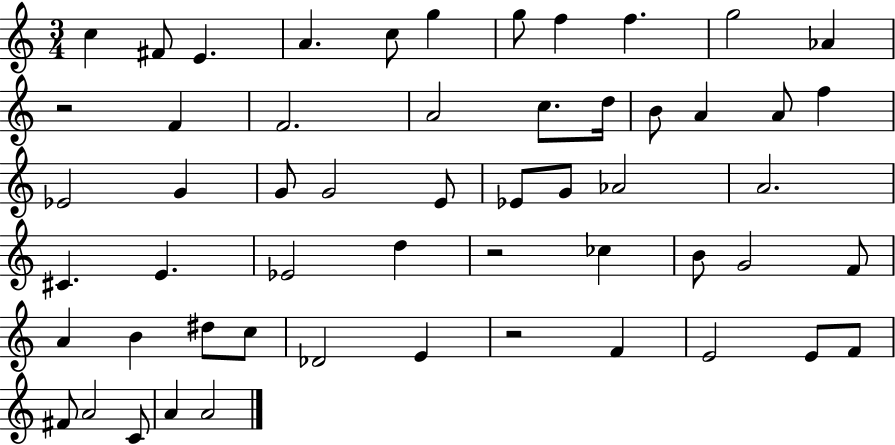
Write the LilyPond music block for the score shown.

{
  \clef treble
  \numericTimeSignature
  \time 3/4
  \key c \major
  c''4 fis'8 e'4. | a'4. c''8 g''4 | g''8 f''4 f''4. | g''2 aes'4 | \break r2 f'4 | f'2. | a'2 c''8. d''16 | b'8 a'4 a'8 f''4 | \break ees'2 g'4 | g'8 g'2 e'8 | ees'8 g'8 aes'2 | a'2. | \break cis'4. e'4. | ees'2 d''4 | r2 ces''4 | b'8 g'2 f'8 | \break a'4 b'4 dis''8 c''8 | des'2 e'4 | r2 f'4 | e'2 e'8 f'8 | \break fis'8 a'2 c'8 | a'4 a'2 | \bar "|."
}